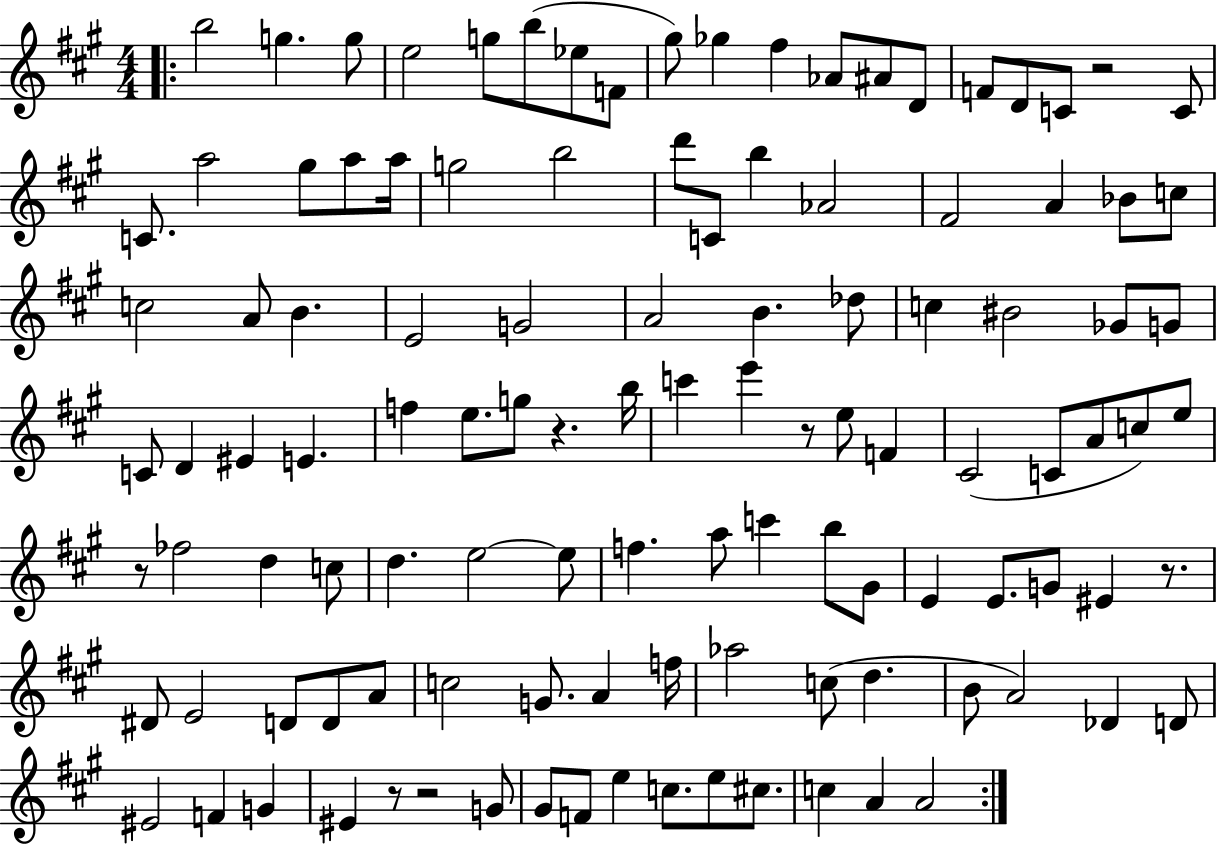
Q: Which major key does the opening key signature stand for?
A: A major